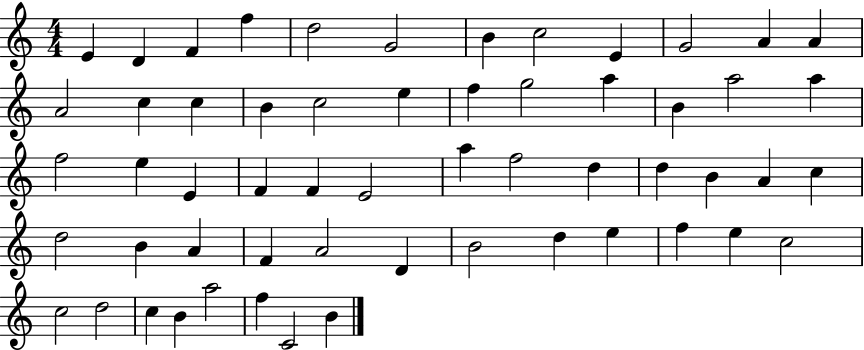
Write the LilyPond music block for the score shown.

{
  \clef treble
  \numericTimeSignature
  \time 4/4
  \key c \major
  e'4 d'4 f'4 f''4 | d''2 g'2 | b'4 c''2 e'4 | g'2 a'4 a'4 | \break a'2 c''4 c''4 | b'4 c''2 e''4 | f''4 g''2 a''4 | b'4 a''2 a''4 | \break f''2 e''4 e'4 | f'4 f'4 e'2 | a''4 f''2 d''4 | d''4 b'4 a'4 c''4 | \break d''2 b'4 a'4 | f'4 a'2 d'4 | b'2 d''4 e''4 | f''4 e''4 c''2 | \break c''2 d''2 | c''4 b'4 a''2 | f''4 c'2 b'4 | \bar "|."
}